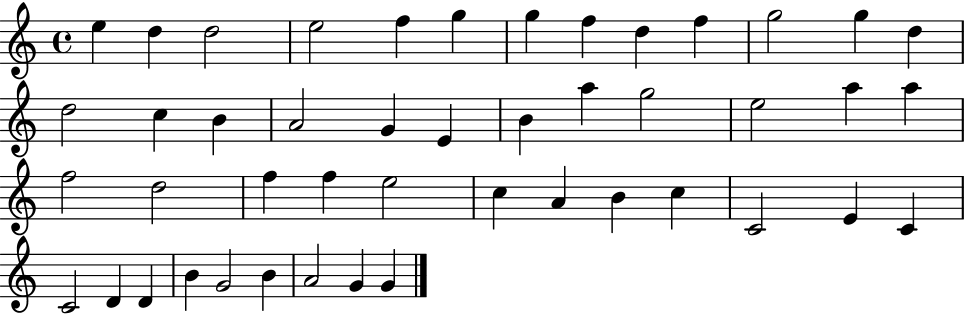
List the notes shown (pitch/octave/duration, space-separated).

E5/q D5/q D5/h E5/h F5/q G5/q G5/q F5/q D5/q F5/q G5/h G5/q D5/q D5/h C5/q B4/q A4/h G4/q E4/q B4/q A5/q G5/h E5/h A5/q A5/q F5/h D5/h F5/q F5/q E5/h C5/q A4/q B4/q C5/q C4/h E4/q C4/q C4/h D4/q D4/q B4/q G4/h B4/q A4/h G4/q G4/q